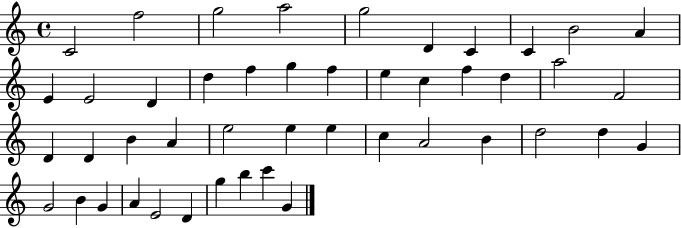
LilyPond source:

{
  \clef treble
  \time 4/4
  \defaultTimeSignature
  \key c \major
  c'2 f''2 | g''2 a''2 | g''2 d'4 c'4 | c'4 b'2 a'4 | \break e'4 e'2 d'4 | d''4 f''4 g''4 f''4 | e''4 c''4 f''4 d''4 | a''2 f'2 | \break d'4 d'4 b'4 a'4 | e''2 e''4 e''4 | c''4 a'2 b'4 | d''2 d''4 g'4 | \break g'2 b'4 g'4 | a'4 e'2 d'4 | g''4 b''4 c'''4 g'4 | \bar "|."
}